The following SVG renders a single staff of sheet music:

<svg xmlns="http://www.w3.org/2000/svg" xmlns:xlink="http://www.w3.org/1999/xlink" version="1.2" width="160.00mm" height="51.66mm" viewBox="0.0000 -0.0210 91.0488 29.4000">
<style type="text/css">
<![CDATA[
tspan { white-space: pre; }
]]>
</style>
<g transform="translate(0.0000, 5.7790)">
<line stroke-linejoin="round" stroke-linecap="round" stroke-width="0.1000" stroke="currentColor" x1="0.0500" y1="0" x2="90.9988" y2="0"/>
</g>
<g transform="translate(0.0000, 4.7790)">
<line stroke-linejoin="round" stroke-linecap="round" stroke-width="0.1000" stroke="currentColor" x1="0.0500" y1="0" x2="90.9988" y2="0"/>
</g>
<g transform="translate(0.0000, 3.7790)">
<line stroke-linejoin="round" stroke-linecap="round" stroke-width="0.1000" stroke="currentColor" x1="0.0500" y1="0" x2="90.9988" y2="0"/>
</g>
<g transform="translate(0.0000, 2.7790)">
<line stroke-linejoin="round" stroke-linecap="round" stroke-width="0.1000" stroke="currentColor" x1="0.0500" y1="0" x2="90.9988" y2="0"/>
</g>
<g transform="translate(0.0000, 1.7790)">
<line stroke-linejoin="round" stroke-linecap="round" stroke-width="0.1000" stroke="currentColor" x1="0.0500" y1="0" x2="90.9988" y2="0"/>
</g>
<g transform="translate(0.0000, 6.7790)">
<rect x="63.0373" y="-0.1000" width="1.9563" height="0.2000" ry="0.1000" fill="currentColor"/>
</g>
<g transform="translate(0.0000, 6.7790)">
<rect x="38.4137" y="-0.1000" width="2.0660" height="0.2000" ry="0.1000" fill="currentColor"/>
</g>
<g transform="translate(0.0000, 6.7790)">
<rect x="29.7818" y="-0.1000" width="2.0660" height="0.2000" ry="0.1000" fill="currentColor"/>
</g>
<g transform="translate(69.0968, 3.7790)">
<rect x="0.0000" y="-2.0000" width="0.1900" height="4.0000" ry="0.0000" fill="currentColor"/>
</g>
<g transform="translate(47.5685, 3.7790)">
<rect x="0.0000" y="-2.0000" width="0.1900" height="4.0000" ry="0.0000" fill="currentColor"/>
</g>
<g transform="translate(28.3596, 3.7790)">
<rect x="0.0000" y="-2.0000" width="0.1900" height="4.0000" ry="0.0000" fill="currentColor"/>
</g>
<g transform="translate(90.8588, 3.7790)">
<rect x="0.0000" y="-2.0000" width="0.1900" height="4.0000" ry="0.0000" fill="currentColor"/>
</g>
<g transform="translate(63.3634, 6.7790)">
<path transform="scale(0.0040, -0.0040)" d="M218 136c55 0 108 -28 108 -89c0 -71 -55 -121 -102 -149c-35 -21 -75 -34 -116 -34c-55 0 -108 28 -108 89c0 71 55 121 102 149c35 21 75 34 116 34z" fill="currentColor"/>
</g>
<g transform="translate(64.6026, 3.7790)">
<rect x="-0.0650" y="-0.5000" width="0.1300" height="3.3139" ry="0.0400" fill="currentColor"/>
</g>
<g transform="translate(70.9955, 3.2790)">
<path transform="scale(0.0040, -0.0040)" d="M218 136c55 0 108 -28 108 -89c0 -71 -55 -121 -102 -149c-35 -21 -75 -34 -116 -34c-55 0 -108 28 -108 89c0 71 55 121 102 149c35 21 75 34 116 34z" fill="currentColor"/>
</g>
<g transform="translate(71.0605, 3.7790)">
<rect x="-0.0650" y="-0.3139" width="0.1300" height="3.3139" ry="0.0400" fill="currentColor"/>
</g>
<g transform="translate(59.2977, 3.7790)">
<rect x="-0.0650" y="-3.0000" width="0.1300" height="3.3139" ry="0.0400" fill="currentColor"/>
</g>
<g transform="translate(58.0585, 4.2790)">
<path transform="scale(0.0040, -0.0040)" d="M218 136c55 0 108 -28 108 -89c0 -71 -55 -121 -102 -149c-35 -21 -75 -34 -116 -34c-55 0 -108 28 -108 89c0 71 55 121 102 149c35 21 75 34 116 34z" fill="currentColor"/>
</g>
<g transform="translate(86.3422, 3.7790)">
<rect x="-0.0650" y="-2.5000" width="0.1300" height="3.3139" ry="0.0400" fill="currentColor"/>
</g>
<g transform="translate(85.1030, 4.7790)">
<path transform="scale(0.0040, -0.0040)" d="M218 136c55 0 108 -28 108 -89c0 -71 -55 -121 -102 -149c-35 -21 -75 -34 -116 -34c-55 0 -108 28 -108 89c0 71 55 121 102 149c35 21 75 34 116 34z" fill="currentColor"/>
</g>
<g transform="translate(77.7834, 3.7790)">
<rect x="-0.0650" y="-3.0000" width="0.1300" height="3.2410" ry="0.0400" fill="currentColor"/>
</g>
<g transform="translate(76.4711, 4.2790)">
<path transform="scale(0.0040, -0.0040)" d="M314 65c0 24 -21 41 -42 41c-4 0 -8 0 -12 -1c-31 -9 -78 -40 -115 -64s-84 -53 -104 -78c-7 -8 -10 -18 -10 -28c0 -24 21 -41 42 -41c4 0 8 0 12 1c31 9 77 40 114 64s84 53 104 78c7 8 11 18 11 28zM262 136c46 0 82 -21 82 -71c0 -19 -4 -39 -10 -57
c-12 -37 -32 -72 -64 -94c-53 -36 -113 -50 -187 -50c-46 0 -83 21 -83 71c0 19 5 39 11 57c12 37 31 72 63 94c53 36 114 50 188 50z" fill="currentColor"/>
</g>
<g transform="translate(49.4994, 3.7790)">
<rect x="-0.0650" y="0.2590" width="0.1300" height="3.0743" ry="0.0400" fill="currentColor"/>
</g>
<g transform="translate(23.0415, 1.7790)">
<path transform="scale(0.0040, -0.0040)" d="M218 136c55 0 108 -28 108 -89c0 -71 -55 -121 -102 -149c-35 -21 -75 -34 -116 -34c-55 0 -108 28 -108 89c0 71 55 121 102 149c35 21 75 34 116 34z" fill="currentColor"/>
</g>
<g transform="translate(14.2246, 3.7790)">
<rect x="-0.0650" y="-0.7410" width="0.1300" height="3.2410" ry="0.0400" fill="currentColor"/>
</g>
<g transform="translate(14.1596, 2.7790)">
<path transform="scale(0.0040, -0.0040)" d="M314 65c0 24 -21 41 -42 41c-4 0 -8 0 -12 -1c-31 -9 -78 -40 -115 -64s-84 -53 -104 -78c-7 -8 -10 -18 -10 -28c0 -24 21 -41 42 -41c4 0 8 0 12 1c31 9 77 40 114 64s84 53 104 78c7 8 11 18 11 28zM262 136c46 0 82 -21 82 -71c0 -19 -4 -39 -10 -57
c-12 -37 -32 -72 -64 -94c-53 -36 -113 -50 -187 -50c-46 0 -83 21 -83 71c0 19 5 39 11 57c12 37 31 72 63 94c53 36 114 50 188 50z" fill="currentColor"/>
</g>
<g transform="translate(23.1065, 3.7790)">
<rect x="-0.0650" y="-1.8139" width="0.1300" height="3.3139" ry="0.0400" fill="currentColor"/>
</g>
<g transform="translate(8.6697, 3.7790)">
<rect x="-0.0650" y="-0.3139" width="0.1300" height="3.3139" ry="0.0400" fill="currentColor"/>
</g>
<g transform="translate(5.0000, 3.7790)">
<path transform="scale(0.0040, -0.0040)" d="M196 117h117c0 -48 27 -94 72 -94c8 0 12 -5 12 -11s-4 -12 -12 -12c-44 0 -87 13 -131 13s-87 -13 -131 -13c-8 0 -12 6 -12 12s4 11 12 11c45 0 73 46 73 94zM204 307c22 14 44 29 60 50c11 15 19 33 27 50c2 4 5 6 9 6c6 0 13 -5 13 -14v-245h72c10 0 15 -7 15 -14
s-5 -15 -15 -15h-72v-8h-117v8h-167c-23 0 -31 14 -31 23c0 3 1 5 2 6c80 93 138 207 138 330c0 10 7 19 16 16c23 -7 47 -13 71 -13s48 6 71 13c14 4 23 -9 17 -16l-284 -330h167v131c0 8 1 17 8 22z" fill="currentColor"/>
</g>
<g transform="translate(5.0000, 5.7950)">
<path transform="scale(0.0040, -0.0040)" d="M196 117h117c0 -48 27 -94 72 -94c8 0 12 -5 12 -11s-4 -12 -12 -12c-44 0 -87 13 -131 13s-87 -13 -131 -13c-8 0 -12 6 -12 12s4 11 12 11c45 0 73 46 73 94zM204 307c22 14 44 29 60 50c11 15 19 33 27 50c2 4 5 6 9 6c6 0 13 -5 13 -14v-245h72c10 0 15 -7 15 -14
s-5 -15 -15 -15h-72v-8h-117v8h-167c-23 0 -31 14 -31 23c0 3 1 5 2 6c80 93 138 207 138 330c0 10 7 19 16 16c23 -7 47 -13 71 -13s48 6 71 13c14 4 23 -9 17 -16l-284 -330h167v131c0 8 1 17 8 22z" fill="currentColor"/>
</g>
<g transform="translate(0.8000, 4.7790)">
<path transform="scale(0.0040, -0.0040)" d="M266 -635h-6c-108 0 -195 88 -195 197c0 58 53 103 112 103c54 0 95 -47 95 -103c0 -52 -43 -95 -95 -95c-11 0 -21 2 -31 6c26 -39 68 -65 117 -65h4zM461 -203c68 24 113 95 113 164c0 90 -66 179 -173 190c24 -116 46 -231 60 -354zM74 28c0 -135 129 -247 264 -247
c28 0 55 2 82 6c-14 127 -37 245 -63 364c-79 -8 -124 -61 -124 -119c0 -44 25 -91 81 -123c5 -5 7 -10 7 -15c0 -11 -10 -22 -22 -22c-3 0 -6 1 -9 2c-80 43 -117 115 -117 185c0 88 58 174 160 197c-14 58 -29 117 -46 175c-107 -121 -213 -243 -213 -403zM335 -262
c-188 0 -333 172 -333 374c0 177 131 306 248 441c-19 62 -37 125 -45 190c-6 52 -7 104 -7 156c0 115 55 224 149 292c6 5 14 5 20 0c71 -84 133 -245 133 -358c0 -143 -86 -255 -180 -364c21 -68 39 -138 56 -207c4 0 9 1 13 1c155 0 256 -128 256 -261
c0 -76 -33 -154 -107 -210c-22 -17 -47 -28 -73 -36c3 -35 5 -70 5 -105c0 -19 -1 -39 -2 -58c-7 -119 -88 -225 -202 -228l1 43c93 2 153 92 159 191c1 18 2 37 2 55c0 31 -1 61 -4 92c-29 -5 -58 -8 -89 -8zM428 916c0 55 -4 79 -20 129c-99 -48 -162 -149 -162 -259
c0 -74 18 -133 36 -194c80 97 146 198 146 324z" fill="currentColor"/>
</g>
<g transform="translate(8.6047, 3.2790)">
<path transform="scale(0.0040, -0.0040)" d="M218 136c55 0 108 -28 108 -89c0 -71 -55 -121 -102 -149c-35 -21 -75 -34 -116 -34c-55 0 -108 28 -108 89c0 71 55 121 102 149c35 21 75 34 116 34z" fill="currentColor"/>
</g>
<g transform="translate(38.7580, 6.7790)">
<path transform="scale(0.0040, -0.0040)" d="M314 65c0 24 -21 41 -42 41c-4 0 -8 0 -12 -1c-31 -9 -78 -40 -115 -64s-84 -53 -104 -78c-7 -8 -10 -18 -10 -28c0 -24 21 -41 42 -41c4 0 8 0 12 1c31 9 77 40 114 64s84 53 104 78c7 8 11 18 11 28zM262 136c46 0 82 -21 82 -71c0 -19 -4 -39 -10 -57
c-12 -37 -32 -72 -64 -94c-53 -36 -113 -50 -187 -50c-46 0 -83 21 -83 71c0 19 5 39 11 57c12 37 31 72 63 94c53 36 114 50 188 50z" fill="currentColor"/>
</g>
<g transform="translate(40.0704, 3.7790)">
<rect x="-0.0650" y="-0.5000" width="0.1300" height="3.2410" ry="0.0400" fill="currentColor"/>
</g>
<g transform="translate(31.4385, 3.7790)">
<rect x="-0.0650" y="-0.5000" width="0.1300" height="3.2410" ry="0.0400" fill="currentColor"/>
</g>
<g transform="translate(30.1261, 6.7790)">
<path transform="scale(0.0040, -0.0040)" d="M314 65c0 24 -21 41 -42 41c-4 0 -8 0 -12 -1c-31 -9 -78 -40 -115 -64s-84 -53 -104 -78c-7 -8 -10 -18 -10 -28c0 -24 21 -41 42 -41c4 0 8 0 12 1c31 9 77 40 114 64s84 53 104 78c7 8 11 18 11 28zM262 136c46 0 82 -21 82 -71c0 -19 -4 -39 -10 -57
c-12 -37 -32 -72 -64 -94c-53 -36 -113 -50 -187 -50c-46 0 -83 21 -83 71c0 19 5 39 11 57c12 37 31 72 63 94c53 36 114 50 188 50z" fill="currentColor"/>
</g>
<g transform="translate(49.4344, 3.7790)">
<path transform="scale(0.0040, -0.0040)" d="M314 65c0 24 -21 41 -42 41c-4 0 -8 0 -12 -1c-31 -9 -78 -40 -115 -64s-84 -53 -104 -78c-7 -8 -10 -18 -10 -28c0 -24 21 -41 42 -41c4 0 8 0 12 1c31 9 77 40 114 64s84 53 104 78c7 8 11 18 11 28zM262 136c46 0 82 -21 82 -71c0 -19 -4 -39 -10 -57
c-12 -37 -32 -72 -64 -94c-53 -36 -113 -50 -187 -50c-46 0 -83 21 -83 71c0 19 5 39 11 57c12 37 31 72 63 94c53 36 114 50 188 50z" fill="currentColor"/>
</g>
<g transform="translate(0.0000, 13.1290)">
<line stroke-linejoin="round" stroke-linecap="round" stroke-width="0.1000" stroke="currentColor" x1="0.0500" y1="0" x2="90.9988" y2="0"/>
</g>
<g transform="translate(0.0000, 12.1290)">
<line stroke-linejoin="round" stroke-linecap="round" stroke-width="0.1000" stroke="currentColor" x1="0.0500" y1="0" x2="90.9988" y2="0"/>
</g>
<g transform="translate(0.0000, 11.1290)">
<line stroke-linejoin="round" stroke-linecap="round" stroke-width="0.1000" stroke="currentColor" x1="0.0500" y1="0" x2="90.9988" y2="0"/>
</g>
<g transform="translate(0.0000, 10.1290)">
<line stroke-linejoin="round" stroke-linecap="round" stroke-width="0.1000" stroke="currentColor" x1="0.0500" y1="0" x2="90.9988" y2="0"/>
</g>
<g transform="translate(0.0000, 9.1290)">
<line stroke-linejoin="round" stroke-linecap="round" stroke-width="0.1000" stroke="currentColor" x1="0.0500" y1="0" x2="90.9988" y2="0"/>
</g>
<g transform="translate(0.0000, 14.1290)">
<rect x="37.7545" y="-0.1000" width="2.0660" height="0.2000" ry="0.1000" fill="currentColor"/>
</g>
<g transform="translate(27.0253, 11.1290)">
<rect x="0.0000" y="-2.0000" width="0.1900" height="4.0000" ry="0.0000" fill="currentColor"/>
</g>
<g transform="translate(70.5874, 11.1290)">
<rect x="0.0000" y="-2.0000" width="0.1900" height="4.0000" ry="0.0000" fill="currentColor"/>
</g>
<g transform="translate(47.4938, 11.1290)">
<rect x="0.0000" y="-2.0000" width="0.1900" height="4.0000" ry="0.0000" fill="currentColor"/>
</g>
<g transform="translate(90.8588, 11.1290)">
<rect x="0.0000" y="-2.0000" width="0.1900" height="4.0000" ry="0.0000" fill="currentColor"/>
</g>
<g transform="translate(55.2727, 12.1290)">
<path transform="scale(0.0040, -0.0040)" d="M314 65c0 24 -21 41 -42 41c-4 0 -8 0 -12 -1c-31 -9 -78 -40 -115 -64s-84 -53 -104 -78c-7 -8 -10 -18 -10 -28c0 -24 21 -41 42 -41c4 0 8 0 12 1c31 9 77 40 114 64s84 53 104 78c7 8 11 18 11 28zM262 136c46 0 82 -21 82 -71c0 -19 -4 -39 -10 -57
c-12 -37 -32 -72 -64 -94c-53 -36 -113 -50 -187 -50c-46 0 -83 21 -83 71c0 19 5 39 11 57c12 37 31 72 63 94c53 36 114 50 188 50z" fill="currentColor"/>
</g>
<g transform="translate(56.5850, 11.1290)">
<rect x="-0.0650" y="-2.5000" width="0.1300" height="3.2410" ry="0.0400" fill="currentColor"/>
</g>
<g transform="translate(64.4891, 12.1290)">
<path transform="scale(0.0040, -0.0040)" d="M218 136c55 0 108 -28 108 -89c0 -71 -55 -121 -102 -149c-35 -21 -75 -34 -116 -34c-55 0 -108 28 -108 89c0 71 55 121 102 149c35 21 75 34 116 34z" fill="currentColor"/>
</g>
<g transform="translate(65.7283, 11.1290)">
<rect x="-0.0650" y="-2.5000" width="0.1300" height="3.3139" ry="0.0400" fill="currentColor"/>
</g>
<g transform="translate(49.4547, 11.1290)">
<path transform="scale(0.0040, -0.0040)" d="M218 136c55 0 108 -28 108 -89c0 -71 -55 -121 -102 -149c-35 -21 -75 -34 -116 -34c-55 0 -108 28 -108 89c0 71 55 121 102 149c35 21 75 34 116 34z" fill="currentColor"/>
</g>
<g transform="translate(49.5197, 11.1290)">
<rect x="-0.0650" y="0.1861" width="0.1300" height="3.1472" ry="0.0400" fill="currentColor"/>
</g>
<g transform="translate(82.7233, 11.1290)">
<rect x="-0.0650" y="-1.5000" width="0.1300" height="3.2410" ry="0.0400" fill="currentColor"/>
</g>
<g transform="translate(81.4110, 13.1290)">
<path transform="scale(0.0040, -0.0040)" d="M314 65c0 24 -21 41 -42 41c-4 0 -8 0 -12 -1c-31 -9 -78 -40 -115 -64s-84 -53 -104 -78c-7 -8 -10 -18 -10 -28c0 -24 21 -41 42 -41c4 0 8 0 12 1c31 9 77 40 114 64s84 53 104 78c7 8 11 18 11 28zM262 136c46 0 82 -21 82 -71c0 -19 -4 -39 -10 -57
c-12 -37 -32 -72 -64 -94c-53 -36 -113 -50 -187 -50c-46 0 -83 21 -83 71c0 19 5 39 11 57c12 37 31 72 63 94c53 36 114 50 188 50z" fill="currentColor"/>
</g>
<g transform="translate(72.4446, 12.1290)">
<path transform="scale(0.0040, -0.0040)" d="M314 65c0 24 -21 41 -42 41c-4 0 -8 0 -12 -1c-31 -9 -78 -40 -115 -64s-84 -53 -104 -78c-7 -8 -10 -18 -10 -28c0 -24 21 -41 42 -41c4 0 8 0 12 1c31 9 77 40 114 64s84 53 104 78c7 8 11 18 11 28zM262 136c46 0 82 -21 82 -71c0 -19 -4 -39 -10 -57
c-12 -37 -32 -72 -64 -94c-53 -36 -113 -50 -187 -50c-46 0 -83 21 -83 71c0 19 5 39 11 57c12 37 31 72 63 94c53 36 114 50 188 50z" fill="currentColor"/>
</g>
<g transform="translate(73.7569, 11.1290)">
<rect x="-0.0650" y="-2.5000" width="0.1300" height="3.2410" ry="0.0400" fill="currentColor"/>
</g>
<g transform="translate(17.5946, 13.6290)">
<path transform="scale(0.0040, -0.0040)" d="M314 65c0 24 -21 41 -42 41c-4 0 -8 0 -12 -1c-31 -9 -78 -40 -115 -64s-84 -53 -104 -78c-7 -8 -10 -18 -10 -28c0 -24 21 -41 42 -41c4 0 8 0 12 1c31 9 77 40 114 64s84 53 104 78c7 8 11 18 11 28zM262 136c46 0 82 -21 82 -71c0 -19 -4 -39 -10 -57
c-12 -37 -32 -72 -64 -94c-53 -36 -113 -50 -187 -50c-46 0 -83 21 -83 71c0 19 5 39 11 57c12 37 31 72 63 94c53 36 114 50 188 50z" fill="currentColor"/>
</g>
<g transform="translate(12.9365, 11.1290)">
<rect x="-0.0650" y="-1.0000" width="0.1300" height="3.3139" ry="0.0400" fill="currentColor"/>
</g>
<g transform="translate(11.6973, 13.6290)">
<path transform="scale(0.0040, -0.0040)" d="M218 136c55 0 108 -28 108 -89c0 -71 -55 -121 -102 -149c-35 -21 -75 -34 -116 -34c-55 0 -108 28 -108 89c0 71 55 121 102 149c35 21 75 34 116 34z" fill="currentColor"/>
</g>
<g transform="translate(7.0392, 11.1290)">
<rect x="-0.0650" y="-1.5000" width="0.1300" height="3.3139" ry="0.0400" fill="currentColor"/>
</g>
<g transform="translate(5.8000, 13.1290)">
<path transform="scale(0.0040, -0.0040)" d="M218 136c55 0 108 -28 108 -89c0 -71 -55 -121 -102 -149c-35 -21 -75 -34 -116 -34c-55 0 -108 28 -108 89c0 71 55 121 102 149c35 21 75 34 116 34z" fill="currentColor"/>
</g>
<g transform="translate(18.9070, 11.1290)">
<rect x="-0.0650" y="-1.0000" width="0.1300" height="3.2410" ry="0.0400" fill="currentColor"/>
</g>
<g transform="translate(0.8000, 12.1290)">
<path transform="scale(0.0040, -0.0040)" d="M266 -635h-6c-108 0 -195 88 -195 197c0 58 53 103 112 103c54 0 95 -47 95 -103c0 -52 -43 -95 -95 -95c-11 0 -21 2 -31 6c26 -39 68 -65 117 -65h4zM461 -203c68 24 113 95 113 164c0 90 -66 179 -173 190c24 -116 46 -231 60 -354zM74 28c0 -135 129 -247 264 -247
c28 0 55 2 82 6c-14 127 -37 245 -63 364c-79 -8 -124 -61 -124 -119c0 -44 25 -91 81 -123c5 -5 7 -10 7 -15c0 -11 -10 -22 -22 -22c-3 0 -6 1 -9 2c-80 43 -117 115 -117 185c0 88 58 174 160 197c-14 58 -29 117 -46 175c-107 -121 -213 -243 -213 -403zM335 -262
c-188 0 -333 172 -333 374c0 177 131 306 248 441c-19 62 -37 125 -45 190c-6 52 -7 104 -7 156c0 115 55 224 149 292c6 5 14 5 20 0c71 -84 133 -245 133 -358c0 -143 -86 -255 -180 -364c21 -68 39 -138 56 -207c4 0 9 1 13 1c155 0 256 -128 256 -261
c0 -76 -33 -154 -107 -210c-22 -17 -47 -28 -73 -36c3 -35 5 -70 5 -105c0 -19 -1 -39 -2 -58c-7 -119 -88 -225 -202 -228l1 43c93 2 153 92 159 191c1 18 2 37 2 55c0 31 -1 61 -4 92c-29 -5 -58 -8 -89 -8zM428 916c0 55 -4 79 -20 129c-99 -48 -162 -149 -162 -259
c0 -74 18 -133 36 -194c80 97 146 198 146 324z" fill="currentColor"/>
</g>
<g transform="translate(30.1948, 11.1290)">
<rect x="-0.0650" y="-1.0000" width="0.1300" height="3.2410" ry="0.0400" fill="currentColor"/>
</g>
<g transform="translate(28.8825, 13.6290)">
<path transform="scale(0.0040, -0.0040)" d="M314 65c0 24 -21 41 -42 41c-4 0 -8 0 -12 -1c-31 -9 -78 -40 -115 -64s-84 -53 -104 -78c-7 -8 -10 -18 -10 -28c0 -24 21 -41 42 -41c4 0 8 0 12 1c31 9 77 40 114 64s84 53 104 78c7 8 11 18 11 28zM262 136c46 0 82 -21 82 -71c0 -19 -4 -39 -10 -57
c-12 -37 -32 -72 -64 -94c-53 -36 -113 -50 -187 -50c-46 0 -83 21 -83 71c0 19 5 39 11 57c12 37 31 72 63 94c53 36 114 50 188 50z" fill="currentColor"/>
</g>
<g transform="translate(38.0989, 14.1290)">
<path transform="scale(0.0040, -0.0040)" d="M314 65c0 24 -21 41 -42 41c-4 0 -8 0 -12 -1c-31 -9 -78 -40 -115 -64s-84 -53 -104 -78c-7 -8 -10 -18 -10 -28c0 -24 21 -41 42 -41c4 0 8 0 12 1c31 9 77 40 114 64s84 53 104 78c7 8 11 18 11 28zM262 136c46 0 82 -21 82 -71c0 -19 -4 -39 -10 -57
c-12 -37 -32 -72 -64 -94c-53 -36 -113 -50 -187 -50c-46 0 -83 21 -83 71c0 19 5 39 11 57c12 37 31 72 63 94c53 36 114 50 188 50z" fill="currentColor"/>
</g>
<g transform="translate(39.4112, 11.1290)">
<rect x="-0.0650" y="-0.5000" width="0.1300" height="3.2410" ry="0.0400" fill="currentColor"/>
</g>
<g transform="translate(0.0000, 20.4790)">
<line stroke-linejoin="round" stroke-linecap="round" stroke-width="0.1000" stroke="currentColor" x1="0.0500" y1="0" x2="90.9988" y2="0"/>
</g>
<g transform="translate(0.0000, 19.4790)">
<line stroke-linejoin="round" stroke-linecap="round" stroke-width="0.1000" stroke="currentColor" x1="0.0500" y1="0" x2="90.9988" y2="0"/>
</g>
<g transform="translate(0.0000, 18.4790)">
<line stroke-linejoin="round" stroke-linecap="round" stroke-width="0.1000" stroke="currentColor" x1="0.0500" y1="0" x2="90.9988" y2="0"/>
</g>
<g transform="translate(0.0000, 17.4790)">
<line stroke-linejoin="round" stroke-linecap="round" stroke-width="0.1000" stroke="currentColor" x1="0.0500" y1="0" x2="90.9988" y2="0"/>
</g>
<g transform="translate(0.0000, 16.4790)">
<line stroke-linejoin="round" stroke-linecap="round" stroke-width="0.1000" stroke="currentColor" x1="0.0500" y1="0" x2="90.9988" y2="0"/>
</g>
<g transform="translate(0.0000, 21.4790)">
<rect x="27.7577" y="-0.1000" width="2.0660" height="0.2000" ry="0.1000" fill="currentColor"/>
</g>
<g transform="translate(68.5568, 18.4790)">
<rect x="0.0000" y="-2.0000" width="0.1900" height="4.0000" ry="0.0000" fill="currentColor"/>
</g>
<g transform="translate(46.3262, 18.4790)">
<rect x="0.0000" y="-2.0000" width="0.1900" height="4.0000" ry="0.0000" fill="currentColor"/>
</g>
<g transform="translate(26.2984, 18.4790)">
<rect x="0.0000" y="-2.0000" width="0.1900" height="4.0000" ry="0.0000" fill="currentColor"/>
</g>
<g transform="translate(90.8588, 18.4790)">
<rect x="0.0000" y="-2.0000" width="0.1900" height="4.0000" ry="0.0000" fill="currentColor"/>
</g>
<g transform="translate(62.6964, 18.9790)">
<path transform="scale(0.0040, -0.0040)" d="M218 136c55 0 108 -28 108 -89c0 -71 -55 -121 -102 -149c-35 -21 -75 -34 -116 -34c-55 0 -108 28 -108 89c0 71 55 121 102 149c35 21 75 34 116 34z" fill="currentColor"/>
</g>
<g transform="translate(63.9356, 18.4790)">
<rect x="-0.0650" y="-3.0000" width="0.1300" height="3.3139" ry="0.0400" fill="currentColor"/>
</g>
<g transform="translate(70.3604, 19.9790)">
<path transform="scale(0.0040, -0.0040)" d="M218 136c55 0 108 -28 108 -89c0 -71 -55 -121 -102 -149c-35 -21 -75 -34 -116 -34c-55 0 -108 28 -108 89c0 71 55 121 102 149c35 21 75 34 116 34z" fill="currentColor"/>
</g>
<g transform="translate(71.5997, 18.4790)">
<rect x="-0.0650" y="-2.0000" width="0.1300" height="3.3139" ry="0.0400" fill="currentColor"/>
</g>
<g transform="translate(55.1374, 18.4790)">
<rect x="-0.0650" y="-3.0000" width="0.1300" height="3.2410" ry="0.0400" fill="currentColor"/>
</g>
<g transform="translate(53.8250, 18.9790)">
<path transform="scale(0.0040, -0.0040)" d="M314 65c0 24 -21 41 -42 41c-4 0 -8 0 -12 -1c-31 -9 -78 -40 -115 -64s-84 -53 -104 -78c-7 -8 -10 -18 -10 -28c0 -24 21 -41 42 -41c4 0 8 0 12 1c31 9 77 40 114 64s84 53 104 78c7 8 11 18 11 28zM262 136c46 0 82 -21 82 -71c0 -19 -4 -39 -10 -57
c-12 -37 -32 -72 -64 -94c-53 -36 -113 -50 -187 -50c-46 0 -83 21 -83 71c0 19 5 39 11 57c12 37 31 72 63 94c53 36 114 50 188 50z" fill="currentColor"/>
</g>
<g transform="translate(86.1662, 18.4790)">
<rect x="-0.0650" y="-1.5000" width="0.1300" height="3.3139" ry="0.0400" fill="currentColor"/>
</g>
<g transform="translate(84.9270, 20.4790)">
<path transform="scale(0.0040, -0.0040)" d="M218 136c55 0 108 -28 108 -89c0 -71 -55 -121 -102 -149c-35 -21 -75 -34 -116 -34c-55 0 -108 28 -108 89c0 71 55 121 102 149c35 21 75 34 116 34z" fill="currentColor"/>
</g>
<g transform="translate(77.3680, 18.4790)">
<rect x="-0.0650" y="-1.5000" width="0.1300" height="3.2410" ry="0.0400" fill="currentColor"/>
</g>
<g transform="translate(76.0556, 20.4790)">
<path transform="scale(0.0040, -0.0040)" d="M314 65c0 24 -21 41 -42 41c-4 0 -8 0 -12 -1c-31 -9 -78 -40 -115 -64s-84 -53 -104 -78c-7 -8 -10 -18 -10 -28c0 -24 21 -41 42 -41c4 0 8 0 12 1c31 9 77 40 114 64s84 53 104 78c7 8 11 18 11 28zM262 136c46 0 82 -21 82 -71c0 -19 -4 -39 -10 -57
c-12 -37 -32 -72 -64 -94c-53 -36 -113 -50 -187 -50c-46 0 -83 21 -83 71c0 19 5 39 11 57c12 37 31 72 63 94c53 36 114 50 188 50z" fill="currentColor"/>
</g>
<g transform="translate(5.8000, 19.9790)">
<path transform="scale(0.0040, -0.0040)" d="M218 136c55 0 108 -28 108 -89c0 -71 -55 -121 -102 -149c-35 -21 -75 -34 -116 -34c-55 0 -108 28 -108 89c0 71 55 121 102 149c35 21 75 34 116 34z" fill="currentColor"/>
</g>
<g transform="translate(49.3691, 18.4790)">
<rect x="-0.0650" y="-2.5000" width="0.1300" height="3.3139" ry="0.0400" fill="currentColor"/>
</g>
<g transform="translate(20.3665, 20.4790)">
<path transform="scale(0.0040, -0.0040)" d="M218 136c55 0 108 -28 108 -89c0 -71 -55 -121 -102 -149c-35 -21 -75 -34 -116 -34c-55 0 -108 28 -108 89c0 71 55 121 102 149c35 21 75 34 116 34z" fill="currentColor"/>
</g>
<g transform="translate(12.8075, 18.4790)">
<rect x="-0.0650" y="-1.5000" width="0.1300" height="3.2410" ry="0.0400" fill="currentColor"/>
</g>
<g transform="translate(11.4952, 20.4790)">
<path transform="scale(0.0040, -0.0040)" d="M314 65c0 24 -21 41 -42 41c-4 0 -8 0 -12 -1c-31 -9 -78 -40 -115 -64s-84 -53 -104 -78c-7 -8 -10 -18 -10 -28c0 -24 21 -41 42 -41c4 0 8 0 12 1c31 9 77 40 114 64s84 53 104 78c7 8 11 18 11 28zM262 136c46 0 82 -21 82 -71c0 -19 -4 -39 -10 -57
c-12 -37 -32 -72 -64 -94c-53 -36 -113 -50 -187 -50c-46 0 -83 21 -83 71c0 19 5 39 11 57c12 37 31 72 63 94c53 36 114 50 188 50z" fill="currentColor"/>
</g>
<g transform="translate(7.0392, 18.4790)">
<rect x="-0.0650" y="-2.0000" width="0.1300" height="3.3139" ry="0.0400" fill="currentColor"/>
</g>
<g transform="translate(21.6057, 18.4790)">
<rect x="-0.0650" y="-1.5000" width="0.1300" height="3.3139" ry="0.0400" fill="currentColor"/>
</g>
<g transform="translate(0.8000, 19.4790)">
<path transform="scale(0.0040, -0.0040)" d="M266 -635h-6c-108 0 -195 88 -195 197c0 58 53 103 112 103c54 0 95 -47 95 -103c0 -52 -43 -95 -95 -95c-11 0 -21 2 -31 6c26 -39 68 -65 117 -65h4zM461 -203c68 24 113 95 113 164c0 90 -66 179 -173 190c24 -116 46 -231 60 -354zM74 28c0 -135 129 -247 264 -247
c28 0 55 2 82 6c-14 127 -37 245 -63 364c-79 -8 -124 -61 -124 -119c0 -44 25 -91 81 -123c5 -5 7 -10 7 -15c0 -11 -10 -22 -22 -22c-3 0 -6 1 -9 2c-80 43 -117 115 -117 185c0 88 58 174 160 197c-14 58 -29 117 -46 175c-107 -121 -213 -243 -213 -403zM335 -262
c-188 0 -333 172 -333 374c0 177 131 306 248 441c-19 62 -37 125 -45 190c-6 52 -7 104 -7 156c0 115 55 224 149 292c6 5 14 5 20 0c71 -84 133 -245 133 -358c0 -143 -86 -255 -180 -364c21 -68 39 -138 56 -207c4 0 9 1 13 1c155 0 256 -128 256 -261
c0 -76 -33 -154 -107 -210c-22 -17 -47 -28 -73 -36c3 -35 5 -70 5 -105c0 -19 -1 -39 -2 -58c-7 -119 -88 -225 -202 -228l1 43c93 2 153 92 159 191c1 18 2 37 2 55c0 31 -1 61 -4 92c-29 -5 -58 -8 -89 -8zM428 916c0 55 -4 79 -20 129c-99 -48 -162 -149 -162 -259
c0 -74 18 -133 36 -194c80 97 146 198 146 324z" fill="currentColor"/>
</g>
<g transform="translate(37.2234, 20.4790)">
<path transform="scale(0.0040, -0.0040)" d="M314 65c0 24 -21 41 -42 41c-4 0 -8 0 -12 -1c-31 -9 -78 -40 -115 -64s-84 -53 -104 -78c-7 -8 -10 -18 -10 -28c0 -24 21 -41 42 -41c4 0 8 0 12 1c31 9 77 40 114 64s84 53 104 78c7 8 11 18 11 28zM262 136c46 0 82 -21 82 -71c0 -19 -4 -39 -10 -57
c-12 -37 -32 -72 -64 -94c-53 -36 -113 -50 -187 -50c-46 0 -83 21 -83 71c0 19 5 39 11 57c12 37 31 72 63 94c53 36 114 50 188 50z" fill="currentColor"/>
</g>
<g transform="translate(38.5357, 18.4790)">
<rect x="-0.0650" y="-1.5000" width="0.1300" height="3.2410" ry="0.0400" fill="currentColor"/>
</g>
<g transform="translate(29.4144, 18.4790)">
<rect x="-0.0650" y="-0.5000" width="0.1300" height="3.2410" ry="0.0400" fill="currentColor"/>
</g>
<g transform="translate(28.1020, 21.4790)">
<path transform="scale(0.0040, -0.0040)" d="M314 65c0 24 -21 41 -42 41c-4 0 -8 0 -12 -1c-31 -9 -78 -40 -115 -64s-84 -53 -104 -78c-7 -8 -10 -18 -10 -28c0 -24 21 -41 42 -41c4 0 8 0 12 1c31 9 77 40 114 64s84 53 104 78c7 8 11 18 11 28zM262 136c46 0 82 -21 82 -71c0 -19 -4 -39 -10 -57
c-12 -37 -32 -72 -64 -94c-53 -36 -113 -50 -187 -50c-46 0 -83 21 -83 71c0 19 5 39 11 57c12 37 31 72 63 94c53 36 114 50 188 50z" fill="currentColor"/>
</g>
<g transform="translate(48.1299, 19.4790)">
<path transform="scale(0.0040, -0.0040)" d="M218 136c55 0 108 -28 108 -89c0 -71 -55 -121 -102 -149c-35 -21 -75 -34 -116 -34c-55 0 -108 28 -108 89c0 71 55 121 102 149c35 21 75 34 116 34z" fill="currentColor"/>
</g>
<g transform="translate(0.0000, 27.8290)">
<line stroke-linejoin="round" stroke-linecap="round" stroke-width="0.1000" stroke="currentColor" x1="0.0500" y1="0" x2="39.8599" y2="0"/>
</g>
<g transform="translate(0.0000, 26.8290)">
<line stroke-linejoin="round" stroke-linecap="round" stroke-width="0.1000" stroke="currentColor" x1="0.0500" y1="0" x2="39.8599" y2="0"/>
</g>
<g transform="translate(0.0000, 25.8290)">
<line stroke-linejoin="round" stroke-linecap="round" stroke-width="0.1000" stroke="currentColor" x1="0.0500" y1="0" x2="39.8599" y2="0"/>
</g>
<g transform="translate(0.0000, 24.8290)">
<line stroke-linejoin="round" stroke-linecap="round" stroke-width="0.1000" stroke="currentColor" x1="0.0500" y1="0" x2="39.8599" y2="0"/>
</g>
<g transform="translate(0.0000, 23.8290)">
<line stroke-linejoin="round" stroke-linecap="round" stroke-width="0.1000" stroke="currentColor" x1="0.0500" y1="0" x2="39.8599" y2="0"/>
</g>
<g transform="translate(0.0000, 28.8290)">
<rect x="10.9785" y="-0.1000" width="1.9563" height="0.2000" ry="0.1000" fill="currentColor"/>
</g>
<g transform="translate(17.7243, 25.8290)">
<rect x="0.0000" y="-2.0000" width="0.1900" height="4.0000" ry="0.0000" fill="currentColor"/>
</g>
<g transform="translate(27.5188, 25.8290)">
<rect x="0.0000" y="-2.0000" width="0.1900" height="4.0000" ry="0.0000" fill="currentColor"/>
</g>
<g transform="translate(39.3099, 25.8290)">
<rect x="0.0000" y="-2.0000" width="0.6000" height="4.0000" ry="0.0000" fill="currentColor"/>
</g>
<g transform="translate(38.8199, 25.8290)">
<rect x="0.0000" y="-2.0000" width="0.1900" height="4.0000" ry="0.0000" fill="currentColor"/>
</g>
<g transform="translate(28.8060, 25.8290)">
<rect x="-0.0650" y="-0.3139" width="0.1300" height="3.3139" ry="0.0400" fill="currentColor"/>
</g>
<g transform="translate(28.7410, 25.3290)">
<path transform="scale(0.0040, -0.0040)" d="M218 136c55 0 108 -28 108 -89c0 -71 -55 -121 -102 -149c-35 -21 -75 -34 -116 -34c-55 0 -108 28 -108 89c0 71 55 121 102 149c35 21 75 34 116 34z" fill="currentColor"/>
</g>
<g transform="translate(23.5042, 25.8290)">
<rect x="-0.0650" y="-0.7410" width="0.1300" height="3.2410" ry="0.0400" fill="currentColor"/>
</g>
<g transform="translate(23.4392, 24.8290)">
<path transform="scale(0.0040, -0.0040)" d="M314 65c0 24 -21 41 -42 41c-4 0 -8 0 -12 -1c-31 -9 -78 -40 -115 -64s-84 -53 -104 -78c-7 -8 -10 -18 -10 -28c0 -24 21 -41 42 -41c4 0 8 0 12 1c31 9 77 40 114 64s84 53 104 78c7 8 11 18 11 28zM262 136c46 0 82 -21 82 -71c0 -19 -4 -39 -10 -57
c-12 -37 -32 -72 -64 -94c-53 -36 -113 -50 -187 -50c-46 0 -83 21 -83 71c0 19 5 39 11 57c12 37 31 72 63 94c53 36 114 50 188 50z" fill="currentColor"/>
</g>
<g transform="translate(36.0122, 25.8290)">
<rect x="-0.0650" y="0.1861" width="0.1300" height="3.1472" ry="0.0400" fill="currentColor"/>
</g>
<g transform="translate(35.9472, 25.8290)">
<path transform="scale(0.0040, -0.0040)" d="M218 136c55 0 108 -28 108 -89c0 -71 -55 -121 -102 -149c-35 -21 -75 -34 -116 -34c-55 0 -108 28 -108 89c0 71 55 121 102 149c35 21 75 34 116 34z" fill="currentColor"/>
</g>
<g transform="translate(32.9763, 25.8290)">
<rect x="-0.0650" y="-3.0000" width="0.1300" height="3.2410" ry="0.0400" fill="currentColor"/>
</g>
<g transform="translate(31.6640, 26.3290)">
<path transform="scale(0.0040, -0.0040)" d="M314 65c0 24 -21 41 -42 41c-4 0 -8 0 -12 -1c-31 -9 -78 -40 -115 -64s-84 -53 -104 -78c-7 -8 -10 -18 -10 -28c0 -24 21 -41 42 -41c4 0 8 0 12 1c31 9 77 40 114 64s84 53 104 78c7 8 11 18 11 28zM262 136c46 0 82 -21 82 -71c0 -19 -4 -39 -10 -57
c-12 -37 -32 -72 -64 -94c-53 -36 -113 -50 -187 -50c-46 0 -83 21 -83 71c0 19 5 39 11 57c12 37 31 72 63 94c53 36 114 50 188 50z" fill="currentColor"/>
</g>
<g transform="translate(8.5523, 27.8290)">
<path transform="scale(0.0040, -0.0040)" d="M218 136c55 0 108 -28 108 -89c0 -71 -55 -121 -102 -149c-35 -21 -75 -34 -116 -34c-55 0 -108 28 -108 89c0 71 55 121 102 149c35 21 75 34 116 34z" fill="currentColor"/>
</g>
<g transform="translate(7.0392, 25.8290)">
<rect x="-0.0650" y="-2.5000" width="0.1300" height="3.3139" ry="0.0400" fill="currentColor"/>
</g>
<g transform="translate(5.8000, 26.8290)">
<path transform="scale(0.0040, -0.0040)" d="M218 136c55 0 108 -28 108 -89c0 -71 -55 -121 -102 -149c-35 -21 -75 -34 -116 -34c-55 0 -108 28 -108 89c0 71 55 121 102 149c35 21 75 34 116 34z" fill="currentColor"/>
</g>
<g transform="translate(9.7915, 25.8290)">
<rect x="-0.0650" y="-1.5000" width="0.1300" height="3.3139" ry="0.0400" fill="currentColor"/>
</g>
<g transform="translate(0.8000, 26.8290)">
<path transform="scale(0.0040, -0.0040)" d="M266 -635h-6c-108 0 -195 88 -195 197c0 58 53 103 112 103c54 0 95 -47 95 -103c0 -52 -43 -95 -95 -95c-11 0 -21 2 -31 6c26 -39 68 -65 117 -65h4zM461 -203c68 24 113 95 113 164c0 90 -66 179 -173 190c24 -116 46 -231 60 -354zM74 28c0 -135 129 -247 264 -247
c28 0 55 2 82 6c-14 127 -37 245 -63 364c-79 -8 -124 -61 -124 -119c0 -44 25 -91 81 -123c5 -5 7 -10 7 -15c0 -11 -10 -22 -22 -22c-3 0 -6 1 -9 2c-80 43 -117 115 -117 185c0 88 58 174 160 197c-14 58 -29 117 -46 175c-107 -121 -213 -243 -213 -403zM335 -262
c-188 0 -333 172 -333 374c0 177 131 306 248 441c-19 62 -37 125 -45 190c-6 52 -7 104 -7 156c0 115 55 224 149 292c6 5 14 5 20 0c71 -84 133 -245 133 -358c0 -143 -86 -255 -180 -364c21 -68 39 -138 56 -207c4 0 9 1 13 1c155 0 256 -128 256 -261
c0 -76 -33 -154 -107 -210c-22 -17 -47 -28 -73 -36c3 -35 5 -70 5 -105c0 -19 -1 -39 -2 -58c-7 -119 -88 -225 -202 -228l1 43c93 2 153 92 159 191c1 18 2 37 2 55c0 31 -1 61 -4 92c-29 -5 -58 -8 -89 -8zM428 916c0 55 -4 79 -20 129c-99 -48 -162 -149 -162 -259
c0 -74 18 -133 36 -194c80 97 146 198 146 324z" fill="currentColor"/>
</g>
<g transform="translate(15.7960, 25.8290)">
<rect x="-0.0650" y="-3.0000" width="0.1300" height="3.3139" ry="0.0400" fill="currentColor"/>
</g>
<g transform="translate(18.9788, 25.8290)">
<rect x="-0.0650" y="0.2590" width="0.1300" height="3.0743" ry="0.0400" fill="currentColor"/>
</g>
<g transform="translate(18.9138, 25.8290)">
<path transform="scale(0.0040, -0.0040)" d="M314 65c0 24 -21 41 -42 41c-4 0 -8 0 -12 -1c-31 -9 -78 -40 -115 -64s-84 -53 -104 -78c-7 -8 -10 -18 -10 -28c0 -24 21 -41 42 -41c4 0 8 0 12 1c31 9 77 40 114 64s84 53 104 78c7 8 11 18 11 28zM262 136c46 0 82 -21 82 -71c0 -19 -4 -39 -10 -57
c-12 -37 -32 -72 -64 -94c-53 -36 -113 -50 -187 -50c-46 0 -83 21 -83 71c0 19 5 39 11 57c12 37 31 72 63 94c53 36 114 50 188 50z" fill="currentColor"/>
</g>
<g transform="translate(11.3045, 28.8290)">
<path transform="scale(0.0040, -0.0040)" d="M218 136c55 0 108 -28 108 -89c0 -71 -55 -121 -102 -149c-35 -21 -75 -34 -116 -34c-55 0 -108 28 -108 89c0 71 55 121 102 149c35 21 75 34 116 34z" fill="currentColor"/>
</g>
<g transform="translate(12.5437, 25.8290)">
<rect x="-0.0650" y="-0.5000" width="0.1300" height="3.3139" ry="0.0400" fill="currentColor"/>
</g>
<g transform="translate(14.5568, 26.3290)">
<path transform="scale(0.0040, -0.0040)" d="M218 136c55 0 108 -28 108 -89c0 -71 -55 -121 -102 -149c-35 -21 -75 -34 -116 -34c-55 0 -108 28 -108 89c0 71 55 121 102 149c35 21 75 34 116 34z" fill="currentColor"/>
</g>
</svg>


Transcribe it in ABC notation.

X:1
T:
M:4/4
L:1/8
K:C
c2 d4 f2 | C4 C4 | B4 A2 C2 | c2 A4 G2 |
E2 D2 D4 | D4 C4 | B2 G4 G2 | G4 E4 |
F2 E4 E2 | C4 E4 | G2 A4 A2 | F2 E4 E2 |
G2 E2 C2 A2 | B4 d4 | c2 A4 B2 |]